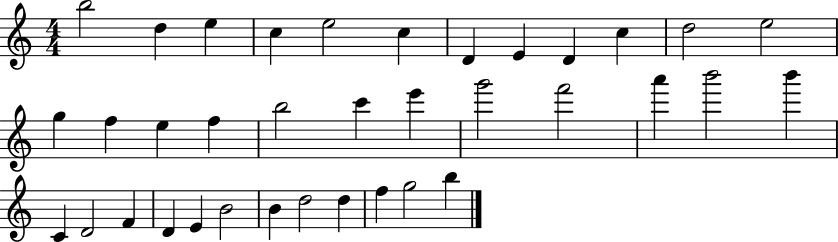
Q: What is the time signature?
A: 4/4